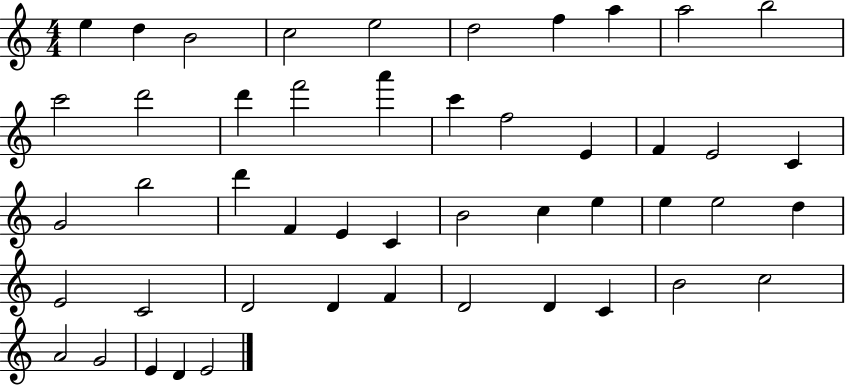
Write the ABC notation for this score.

X:1
T:
M:4/4
L:1/8
K:C
e2 d2 B4 | c4 e4 | d4 f2 a2 | a4 b4 |
c'4 d'4 | d'2 f'4 a'2 | c'2 f4 E2 | F2 E4 C2 |
G4 b4 | d'2 F2 E2 C2 | B4 c2 e2 | e2 e4 d2 |
E4 C4 | D4 D2 F2 | D4 D2 C2 | B4 c4 |
A4 G4 | E2 D2 E4 |]